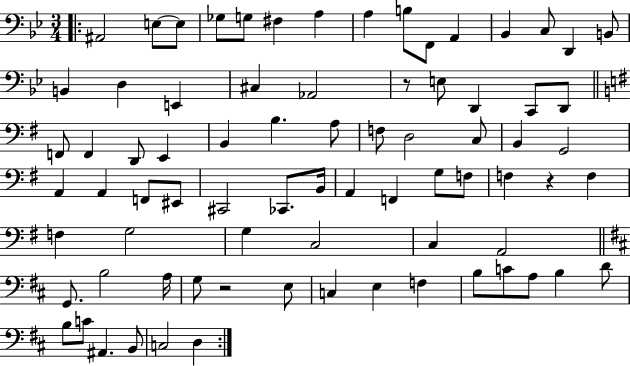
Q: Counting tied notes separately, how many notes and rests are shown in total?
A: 77